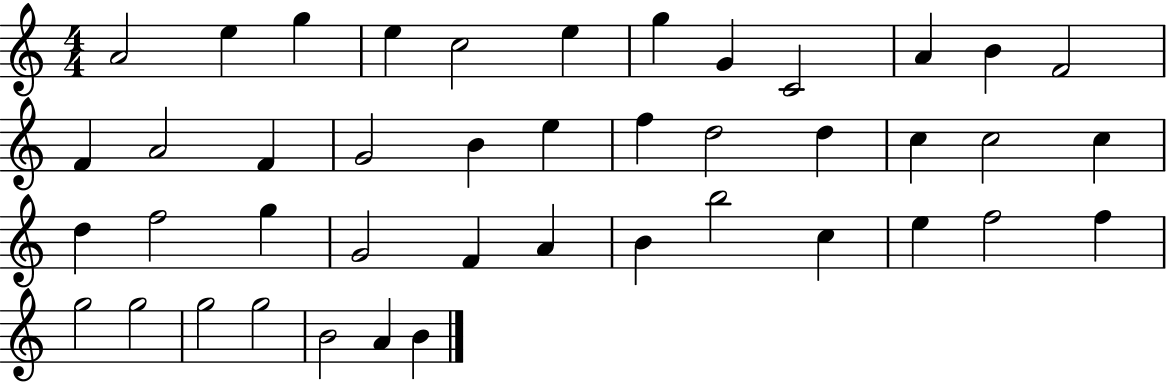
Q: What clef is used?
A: treble